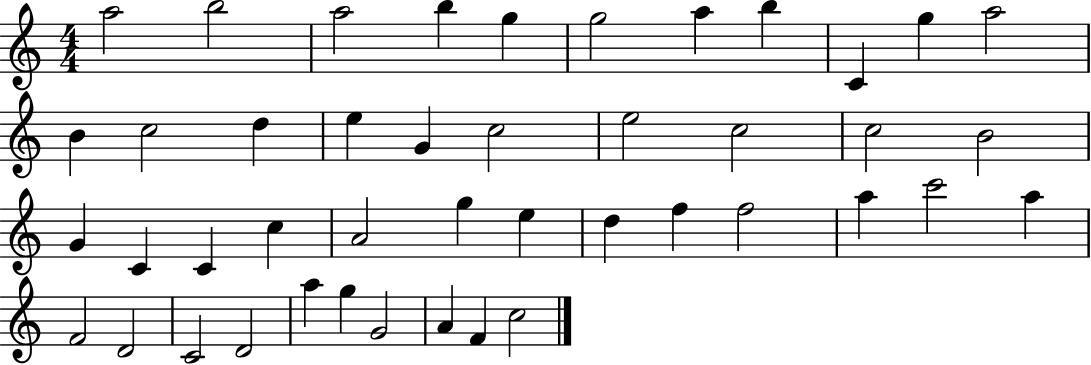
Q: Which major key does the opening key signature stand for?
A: C major